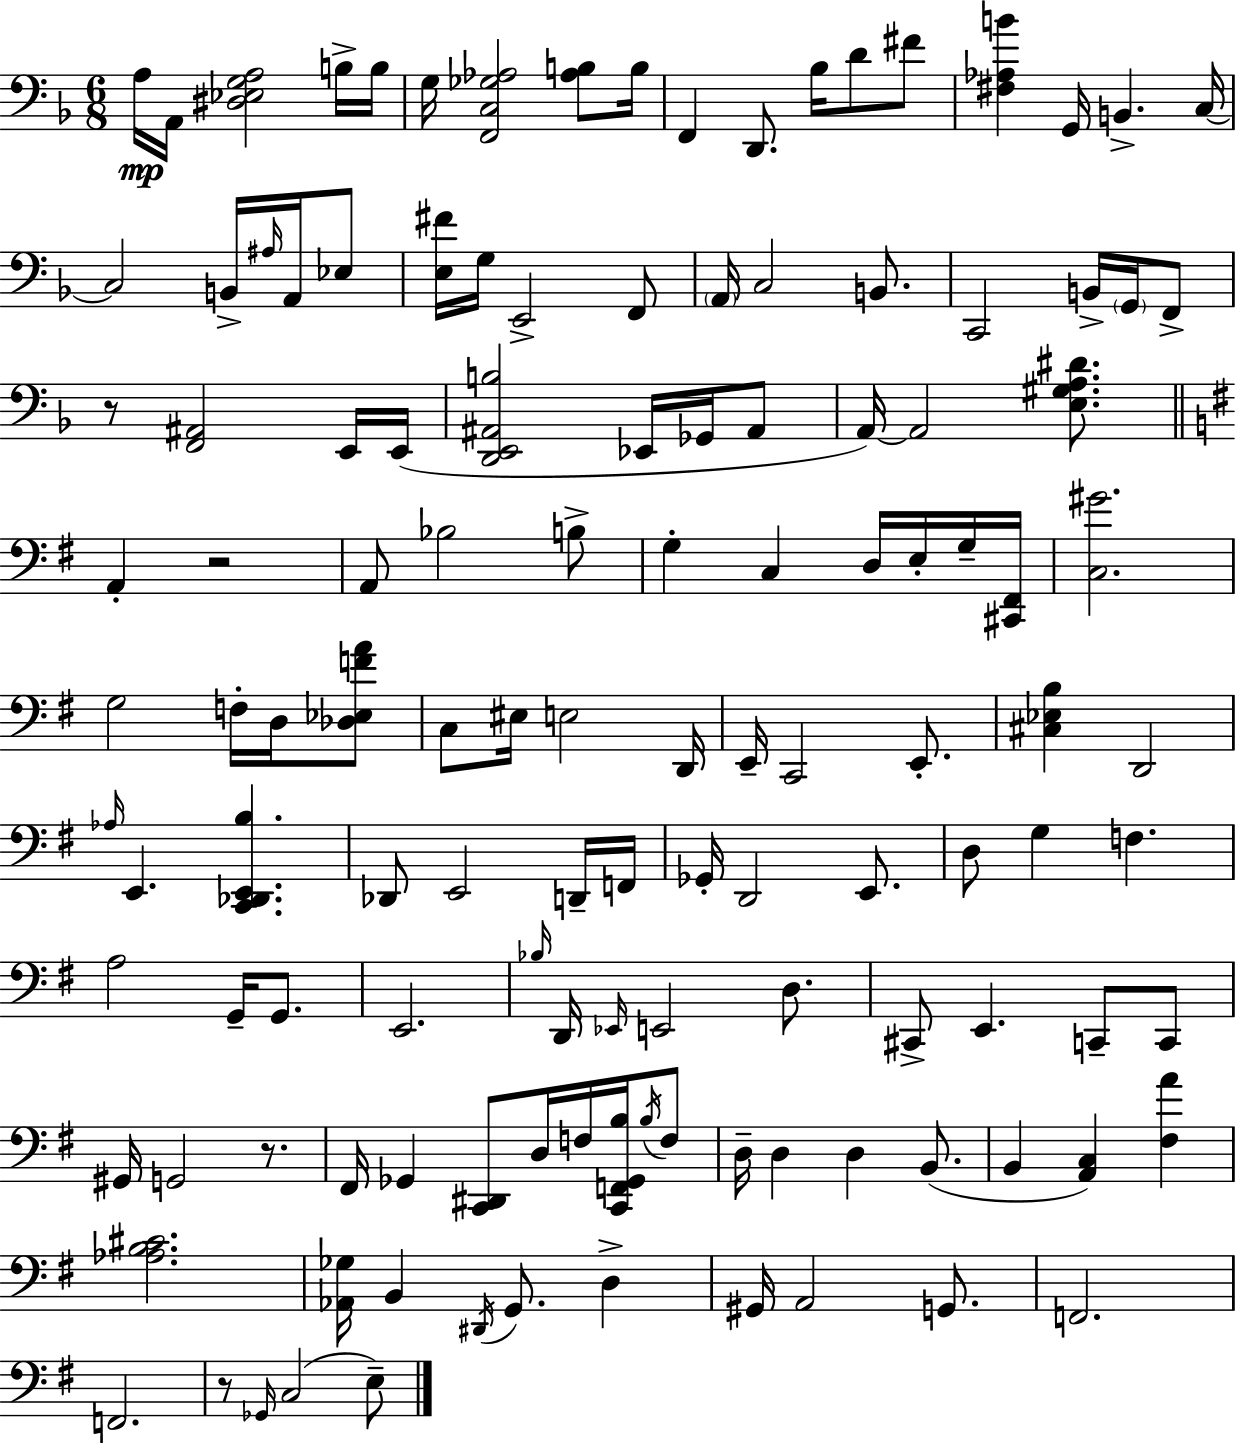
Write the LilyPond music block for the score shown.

{
  \clef bass
  \numericTimeSignature
  \time 6/8
  \key f \major
  a16\mp a,16 <dis ees g a>2 b16-> b16 | g16 <f, c ges aes>2 <aes b>8 b16 | f,4 d,8. bes16 d'8 fis'8 | <fis aes b'>4 g,16 b,4.-> c16~ | \break c2 b,16-> \grace { ais16 } a,16 ees8 | <e fis'>16 g16 e,2-> f,8 | \parenthesize a,16 c2 b,8. | c,2 b,16-> \parenthesize g,16 f,8-> | \break r8 <f, ais,>2 e,16 e,16( | <d, e, ais, b>2 ees,16 ges,16 ais,8 | a,16~) a,2 <e gis a dis'>8. | \bar "||" \break \key g \major a,4-. r2 | a,8 bes2 b8-> | g4-. c4 d16 e16-. g16-- <cis, fis,>16 | <c gis'>2. | \break g2 f16-. d16 <des ees f' a'>8 | c8 eis16 e2 d,16 | e,16-- c,2 e,8.-. | <cis ees b>4 d,2 | \break \grace { aes16 } e,4. <c, des, e, b>4. | des,8 e,2 d,16-- f,16 | ges,16-. d,2 e,8. | d8 g4 f4. | \break a2 g,16-- g,8. | e,2. | \grace { bes16 } d,16 \grace { ees,16 } e,2 d8. | cis,8-> e,4. c,8-- c,8 | \break gis,16 g,2 r8. | fis,16 ges,4 <c, dis,>8 d16 f16 <c, f, ges, b>16 \acciaccatura { b16 } f8 | d16-- d4 d4 b,8.( | b,4 <a, c>4) <fis a'>4 | \break <aes b cis'>2. | <aes, ges>16 b,4 \acciaccatura { dis,16 } g,8. d4-> | gis,16 a,2 g,8. | f,2. | \break f,2. | r8 \grace { ges,16 }( c2 e8--) | \bar "|."
}